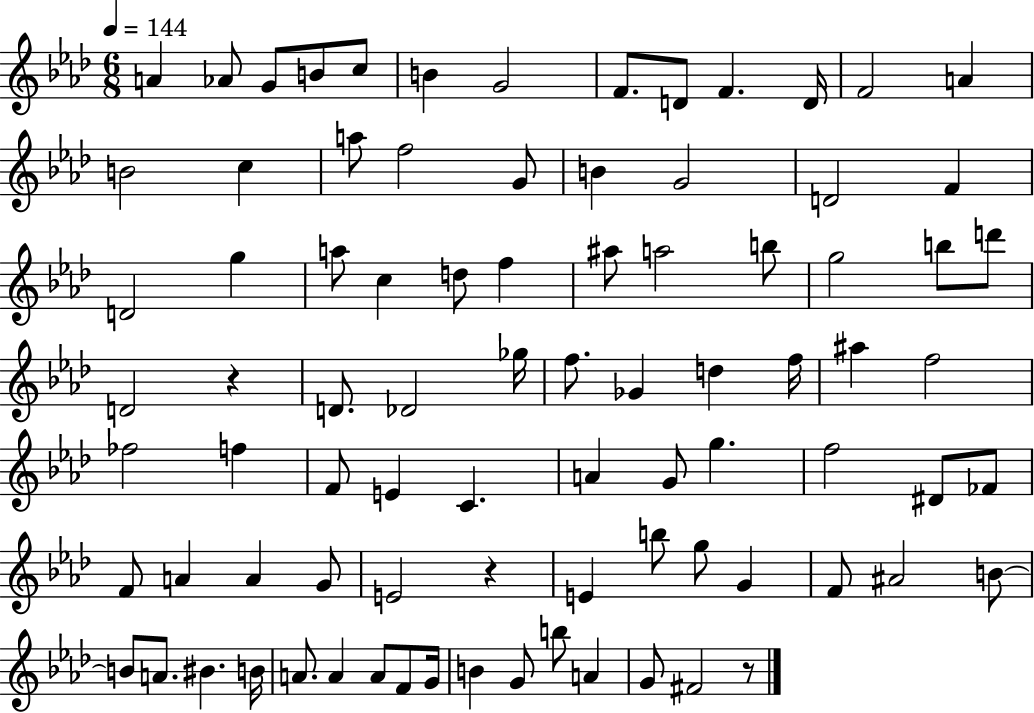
X:1
T:
M:6/8
L:1/8
Q:1/4=144
K:Ab
=A2 _A G =B c | =B2 G4 | F3/2 =D F3 =D/2 | F4 =A2 |
=B4 c2 | =a f4 G | =B2 G4 | =D4 F2 |
=D4 g2 | =a c2 =d f2 | ^a =a4 =b | g4 =b =d' |
=D4 z2 | =D3/2 _D4 _g/2 | f3/2 _G2 =d2 f/2 | ^a2 f4 |
_f4 =f2 | F =E2 C3 | =A2 G g3 | f4 ^D _F |
F =A2 =A2 G | =E4 z2 | =E2 =b g G2 | F ^A4 =B- |
=B =A3/2 ^B3 =B/2 | =A3/2 =A2 =A F G/2 | =B2 G =b =A2 | G ^F4 z |]